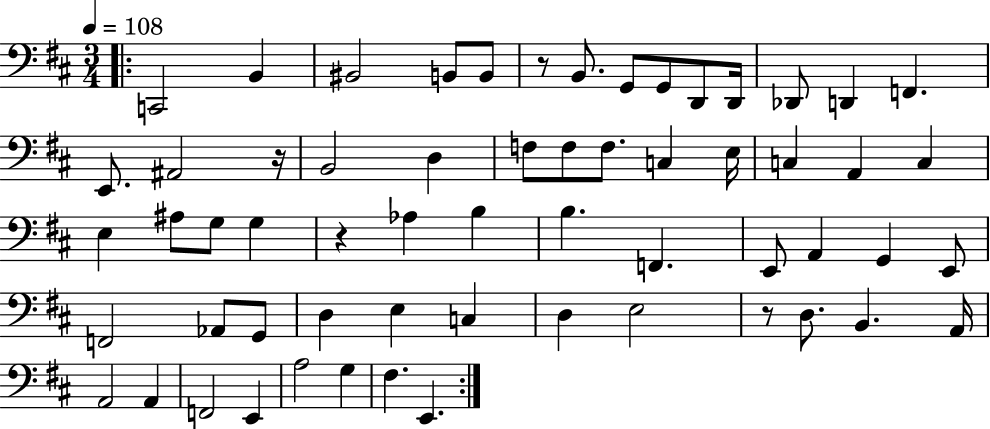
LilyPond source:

{
  \clef bass
  \numericTimeSignature
  \time 3/4
  \key d \major
  \tempo 4 = 108
  \repeat volta 2 { \bar ".|:" c,2 b,4 | bis,2 b,8 b,8 | r8 b,8. g,8 g,8 d,8 d,16 | des,8 d,4 f,4. | \break e,8. ais,2 r16 | b,2 d4 | f8 f8 f8. c4 e16 | c4 a,4 c4 | \break e4 ais8 g8 g4 | r4 aes4 b4 | b4. f,4. | e,8 a,4 g,4 e,8 | \break f,2 aes,8 g,8 | d4 e4 c4 | d4 e2 | r8 d8. b,4. a,16 | \break a,2 a,4 | f,2 e,4 | a2 g4 | fis4. e,4. | \break }
}